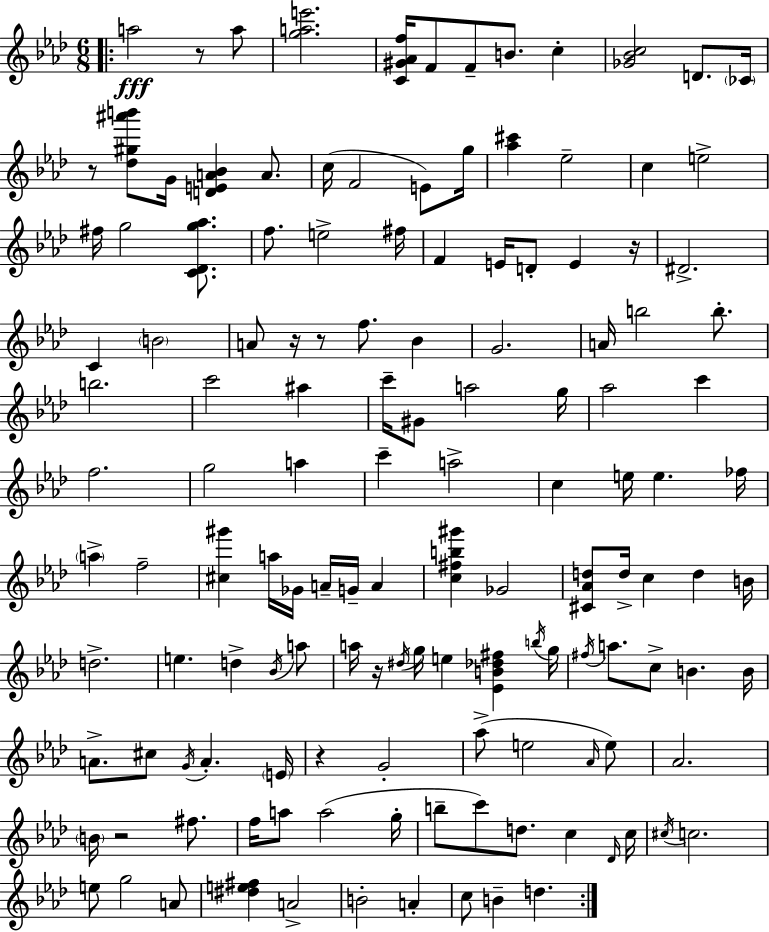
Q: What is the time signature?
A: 6/8